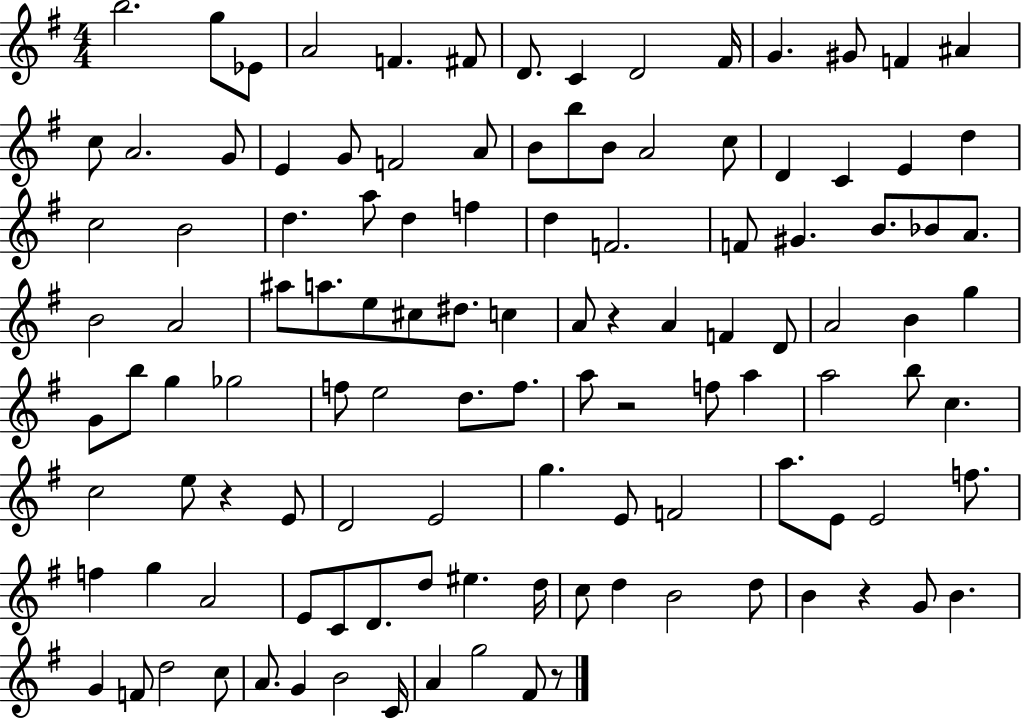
B5/h. G5/e Eb4/e A4/h F4/q. F#4/e D4/e. C4/q D4/h F#4/s G4/q. G#4/e F4/q A#4/q C5/e A4/h. G4/e E4/q G4/e F4/h A4/e B4/e B5/e B4/e A4/h C5/e D4/q C4/q E4/q D5/q C5/h B4/h D5/q. A5/e D5/q F5/q D5/q F4/h. F4/e G#4/q. B4/e. Bb4/e A4/e. B4/h A4/h A#5/e A5/e. E5/e C#5/e D#5/e. C5/q A4/e R/q A4/q F4/q D4/e A4/h B4/q G5/q G4/e B5/e G5/q Gb5/h F5/e E5/h D5/e. F5/e. A5/e R/h F5/e A5/q A5/h B5/e C5/q. C5/h E5/e R/q E4/e D4/h E4/h G5/q. E4/e F4/h A5/e. E4/e E4/h F5/e. F5/q G5/q A4/h E4/e C4/e D4/e. D5/e E#5/q. D5/s C5/e D5/q B4/h D5/e B4/q R/q G4/e B4/q. G4/q F4/e D5/h C5/e A4/e. G4/q B4/h C4/s A4/q G5/h F#4/e R/e